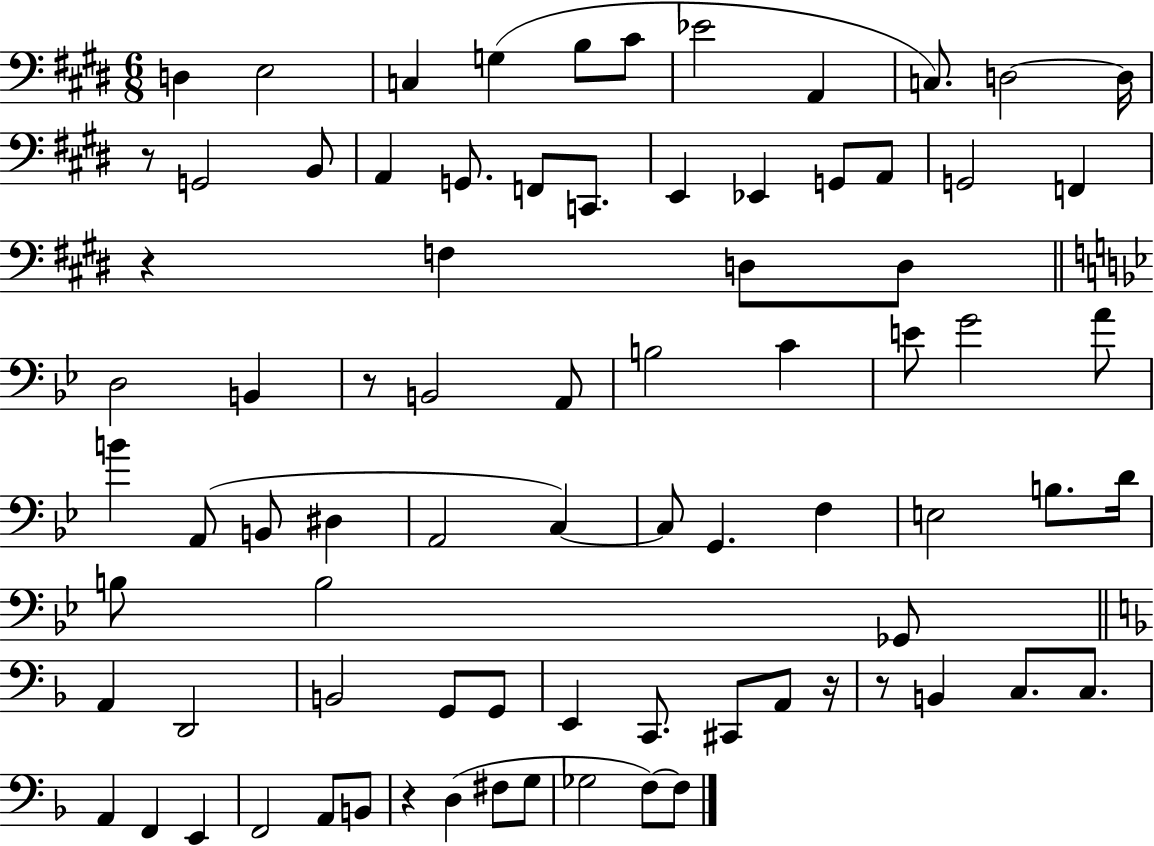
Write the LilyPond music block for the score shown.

{
  \clef bass
  \numericTimeSignature
  \time 6/8
  \key e \major
  d4 e2 | c4 g4( b8 cis'8 | ees'2 a,4 | c8.) d2~ d16 | \break r8 g,2 b,8 | a,4 g,8. f,8 c,8. | e,4 ees,4 g,8 a,8 | g,2 f,4 | \break r4 f4 d8 d8 | \bar "||" \break \key bes \major d2 b,4 | r8 b,2 a,8 | b2 c'4 | e'8 g'2 a'8 | \break b'4 a,8( b,8 dis4 | a,2 c4~) | c8 g,4. f4 | e2 b8. d'16 | \break b8 b2 ges,8 | \bar "||" \break \key f \major a,4 d,2 | b,2 g,8 g,8 | e,4 c,8. cis,8 a,8 r16 | r8 b,4 c8. c8. | \break a,4 f,4 e,4 | f,2 a,8 b,8 | r4 d4( fis8 g8 | ges2 f8~) f8 | \break \bar "|."
}